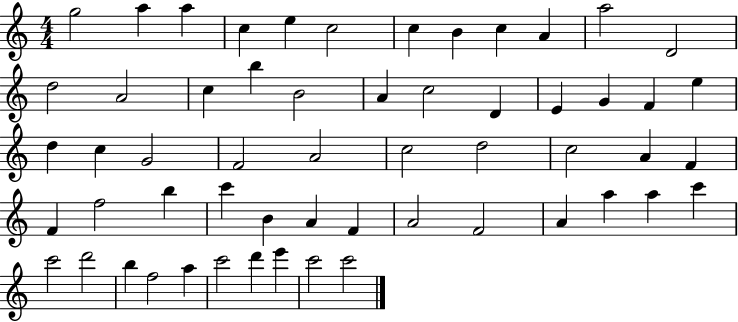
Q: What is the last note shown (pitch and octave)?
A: C6